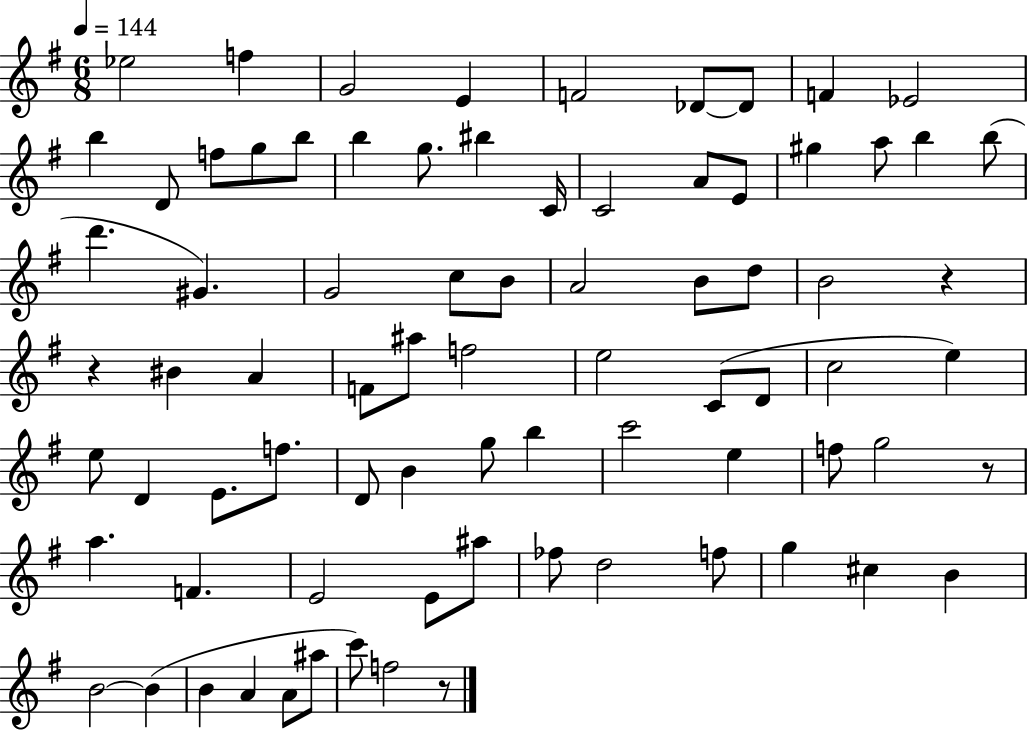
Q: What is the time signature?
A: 6/8